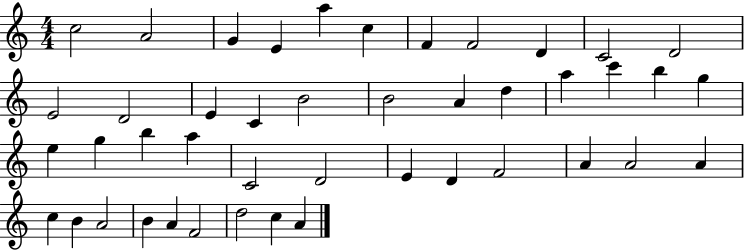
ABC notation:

X:1
T:
M:4/4
L:1/8
K:C
c4 A4 | G2 E2 a2 c2 | F2 F4 D2 | C4 D4 |
E4 D4 | E2 C2 B4 | B4 A2 d2 | a2 c'2 b2 g2 |
e2 g2 b2 a2 | C4 D4 | E2 D2 F4 | A2 A4 A2 |
c2 B2 A4 | B2 A2 F4 | d4 c2 A2 |]